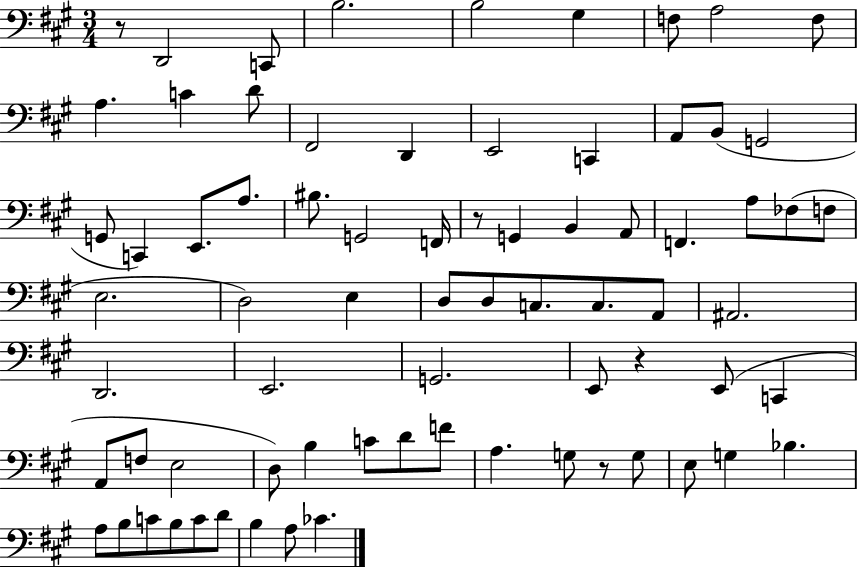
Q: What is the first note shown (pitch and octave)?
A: D2